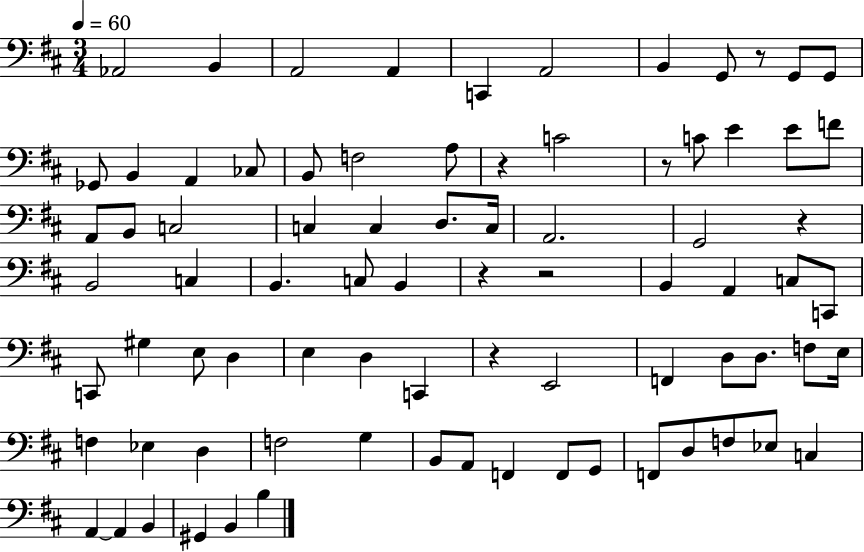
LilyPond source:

{
  \clef bass
  \numericTimeSignature
  \time 3/4
  \key d \major
  \tempo 4 = 60
  aes,2 b,4 | a,2 a,4 | c,4 a,2 | b,4 g,8 r8 g,8 g,8 | \break ges,8 b,4 a,4 ces8 | b,8 f2 a8 | r4 c'2 | r8 c'8 e'4 e'8 f'8 | \break a,8 b,8 c2 | c4 c4 d8. c16 | a,2. | g,2 r4 | \break b,2 c4 | b,4. c8 b,4 | r4 r2 | b,4 a,4 c8 c,8 | \break c,8 gis4 e8 d4 | e4 d4 c,4 | r4 e,2 | f,4 d8 d8. f8 e16 | \break f4 ees4 d4 | f2 g4 | b,8 a,8 f,4 f,8 g,8 | f,8 d8 f8 ees8 c4 | \break a,4~ a,4 b,4 | gis,4 b,4 b4 | \bar "|."
}